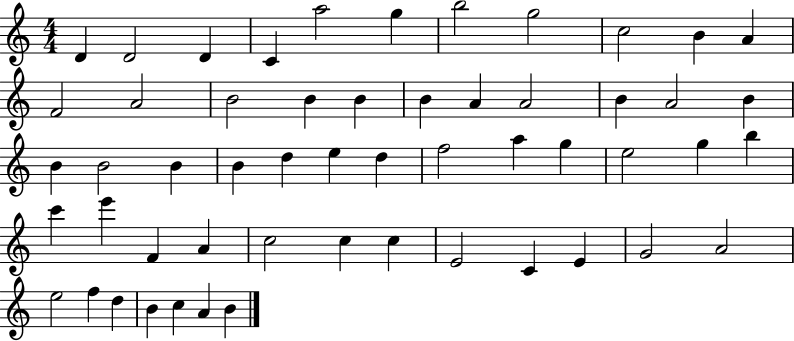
D4/q D4/h D4/q C4/q A5/h G5/q B5/h G5/h C5/h B4/q A4/q F4/h A4/h B4/h B4/q B4/q B4/q A4/q A4/h B4/q A4/h B4/q B4/q B4/h B4/q B4/q D5/q E5/q D5/q F5/h A5/q G5/q E5/h G5/q B5/q C6/q E6/q F4/q A4/q C5/h C5/q C5/q E4/h C4/q E4/q G4/h A4/h E5/h F5/q D5/q B4/q C5/q A4/q B4/q